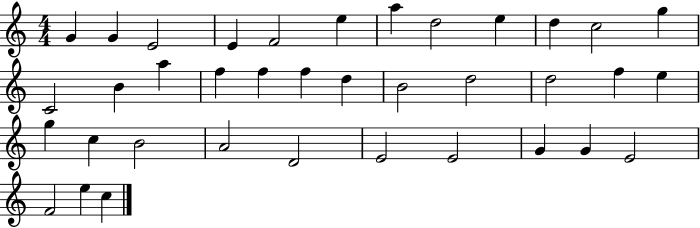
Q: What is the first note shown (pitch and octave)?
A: G4